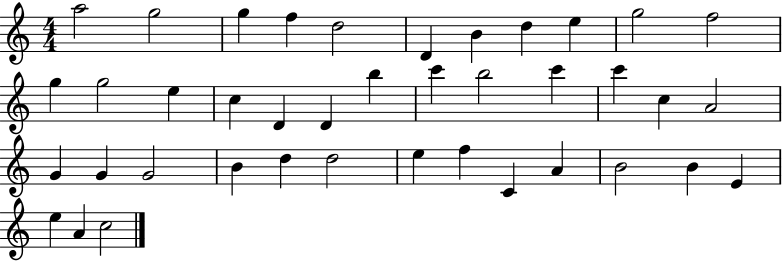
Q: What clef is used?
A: treble